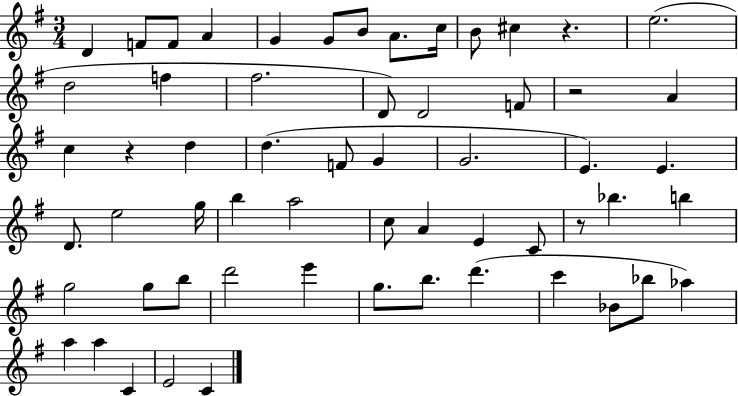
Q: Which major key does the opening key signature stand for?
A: G major